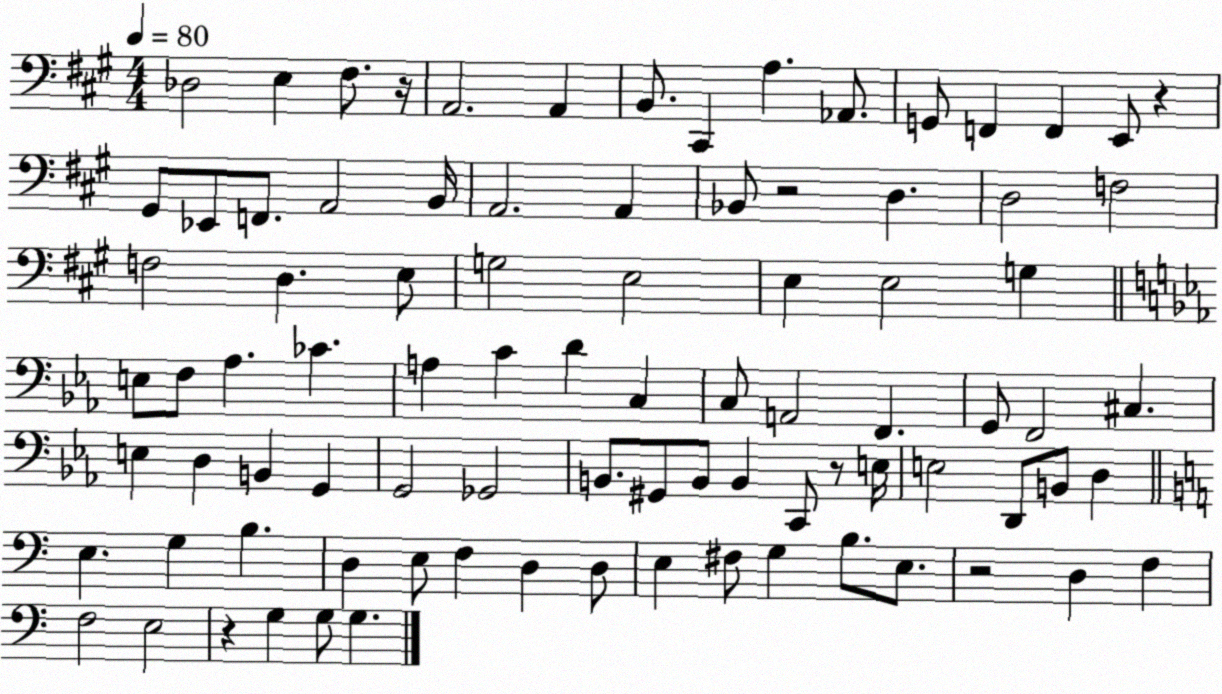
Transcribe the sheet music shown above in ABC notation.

X:1
T:
M:4/4
L:1/8
Q:1/4=80
K:A clef=bass
_D,4 E,2 F,3/2 z/2 | A,,6 A,,2 | B,,3/2 C,,2 A,3 _A,,3/2 | =G,, =F,,2 =F,,2 E,, z2 |
G,, _E,, =F,,3/2 A,,4 B,,/2 | A,,6 A,,2 | _B,, z4 D,3 | D,4 =F,4 |
=F,4 D,3 E, | =G,4 E,4 | E,2 E,4 =G,2 ||
K:Eb clef=bass
=E, F, A,3 _C3 | =A,2 C2 D2 C,2 | C, =A,,4 F,,3 | G,, F,,4 ^C,3 |
=E,2 D,2 =B,,2 G,,2 | G,,4 _G,,4 | =B,,3/2 ^G,, =B,, =B,,2 C,, z =E,/2 | =E,4 D,, =B,, D,2 ||
K:C clef=bass
E,3 G,2 B,3 | D,2 E, F,2 D,2 D, | E,2 ^F, G,2 B,3/2 E,3/2 | z4 D,2 F,2 |
F,4 E,4 | z2 G,2 G, G,3 |]